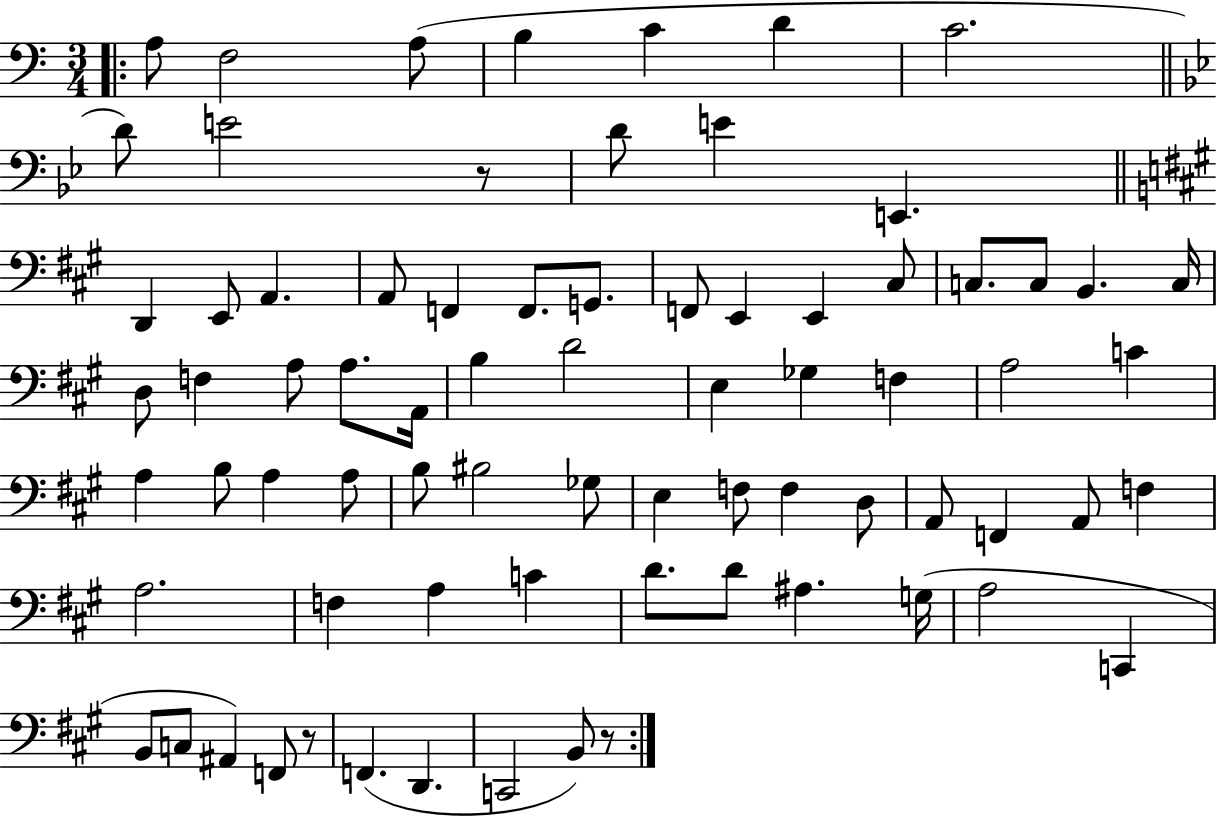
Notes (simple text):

A3/e F3/h A3/e B3/q C4/q D4/q C4/h. D4/e E4/h R/e D4/e E4/q E2/q. D2/q E2/e A2/q. A2/e F2/q F2/e. G2/e. F2/e E2/q E2/q C#3/e C3/e. C3/e B2/q. C3/s D3/e F3/q A3/e A3/e. A2/s B3/q D4/h E3/q Gb3/q F3/q A3/h C4/q A3/q B3/e A3/q A3/e B3/e B#3/h Gb3/e E3/q F3/e F3/q D3/e A2/e F2/q A2/e F3/q A3/h. F3/q A3/q C4/q D4/e. D4/e A#3/q. G3/s A3/h C2/q B2/e C3/e A#2/q F2/e R/e F2/q. D2/q. C2/h B2/e R/e